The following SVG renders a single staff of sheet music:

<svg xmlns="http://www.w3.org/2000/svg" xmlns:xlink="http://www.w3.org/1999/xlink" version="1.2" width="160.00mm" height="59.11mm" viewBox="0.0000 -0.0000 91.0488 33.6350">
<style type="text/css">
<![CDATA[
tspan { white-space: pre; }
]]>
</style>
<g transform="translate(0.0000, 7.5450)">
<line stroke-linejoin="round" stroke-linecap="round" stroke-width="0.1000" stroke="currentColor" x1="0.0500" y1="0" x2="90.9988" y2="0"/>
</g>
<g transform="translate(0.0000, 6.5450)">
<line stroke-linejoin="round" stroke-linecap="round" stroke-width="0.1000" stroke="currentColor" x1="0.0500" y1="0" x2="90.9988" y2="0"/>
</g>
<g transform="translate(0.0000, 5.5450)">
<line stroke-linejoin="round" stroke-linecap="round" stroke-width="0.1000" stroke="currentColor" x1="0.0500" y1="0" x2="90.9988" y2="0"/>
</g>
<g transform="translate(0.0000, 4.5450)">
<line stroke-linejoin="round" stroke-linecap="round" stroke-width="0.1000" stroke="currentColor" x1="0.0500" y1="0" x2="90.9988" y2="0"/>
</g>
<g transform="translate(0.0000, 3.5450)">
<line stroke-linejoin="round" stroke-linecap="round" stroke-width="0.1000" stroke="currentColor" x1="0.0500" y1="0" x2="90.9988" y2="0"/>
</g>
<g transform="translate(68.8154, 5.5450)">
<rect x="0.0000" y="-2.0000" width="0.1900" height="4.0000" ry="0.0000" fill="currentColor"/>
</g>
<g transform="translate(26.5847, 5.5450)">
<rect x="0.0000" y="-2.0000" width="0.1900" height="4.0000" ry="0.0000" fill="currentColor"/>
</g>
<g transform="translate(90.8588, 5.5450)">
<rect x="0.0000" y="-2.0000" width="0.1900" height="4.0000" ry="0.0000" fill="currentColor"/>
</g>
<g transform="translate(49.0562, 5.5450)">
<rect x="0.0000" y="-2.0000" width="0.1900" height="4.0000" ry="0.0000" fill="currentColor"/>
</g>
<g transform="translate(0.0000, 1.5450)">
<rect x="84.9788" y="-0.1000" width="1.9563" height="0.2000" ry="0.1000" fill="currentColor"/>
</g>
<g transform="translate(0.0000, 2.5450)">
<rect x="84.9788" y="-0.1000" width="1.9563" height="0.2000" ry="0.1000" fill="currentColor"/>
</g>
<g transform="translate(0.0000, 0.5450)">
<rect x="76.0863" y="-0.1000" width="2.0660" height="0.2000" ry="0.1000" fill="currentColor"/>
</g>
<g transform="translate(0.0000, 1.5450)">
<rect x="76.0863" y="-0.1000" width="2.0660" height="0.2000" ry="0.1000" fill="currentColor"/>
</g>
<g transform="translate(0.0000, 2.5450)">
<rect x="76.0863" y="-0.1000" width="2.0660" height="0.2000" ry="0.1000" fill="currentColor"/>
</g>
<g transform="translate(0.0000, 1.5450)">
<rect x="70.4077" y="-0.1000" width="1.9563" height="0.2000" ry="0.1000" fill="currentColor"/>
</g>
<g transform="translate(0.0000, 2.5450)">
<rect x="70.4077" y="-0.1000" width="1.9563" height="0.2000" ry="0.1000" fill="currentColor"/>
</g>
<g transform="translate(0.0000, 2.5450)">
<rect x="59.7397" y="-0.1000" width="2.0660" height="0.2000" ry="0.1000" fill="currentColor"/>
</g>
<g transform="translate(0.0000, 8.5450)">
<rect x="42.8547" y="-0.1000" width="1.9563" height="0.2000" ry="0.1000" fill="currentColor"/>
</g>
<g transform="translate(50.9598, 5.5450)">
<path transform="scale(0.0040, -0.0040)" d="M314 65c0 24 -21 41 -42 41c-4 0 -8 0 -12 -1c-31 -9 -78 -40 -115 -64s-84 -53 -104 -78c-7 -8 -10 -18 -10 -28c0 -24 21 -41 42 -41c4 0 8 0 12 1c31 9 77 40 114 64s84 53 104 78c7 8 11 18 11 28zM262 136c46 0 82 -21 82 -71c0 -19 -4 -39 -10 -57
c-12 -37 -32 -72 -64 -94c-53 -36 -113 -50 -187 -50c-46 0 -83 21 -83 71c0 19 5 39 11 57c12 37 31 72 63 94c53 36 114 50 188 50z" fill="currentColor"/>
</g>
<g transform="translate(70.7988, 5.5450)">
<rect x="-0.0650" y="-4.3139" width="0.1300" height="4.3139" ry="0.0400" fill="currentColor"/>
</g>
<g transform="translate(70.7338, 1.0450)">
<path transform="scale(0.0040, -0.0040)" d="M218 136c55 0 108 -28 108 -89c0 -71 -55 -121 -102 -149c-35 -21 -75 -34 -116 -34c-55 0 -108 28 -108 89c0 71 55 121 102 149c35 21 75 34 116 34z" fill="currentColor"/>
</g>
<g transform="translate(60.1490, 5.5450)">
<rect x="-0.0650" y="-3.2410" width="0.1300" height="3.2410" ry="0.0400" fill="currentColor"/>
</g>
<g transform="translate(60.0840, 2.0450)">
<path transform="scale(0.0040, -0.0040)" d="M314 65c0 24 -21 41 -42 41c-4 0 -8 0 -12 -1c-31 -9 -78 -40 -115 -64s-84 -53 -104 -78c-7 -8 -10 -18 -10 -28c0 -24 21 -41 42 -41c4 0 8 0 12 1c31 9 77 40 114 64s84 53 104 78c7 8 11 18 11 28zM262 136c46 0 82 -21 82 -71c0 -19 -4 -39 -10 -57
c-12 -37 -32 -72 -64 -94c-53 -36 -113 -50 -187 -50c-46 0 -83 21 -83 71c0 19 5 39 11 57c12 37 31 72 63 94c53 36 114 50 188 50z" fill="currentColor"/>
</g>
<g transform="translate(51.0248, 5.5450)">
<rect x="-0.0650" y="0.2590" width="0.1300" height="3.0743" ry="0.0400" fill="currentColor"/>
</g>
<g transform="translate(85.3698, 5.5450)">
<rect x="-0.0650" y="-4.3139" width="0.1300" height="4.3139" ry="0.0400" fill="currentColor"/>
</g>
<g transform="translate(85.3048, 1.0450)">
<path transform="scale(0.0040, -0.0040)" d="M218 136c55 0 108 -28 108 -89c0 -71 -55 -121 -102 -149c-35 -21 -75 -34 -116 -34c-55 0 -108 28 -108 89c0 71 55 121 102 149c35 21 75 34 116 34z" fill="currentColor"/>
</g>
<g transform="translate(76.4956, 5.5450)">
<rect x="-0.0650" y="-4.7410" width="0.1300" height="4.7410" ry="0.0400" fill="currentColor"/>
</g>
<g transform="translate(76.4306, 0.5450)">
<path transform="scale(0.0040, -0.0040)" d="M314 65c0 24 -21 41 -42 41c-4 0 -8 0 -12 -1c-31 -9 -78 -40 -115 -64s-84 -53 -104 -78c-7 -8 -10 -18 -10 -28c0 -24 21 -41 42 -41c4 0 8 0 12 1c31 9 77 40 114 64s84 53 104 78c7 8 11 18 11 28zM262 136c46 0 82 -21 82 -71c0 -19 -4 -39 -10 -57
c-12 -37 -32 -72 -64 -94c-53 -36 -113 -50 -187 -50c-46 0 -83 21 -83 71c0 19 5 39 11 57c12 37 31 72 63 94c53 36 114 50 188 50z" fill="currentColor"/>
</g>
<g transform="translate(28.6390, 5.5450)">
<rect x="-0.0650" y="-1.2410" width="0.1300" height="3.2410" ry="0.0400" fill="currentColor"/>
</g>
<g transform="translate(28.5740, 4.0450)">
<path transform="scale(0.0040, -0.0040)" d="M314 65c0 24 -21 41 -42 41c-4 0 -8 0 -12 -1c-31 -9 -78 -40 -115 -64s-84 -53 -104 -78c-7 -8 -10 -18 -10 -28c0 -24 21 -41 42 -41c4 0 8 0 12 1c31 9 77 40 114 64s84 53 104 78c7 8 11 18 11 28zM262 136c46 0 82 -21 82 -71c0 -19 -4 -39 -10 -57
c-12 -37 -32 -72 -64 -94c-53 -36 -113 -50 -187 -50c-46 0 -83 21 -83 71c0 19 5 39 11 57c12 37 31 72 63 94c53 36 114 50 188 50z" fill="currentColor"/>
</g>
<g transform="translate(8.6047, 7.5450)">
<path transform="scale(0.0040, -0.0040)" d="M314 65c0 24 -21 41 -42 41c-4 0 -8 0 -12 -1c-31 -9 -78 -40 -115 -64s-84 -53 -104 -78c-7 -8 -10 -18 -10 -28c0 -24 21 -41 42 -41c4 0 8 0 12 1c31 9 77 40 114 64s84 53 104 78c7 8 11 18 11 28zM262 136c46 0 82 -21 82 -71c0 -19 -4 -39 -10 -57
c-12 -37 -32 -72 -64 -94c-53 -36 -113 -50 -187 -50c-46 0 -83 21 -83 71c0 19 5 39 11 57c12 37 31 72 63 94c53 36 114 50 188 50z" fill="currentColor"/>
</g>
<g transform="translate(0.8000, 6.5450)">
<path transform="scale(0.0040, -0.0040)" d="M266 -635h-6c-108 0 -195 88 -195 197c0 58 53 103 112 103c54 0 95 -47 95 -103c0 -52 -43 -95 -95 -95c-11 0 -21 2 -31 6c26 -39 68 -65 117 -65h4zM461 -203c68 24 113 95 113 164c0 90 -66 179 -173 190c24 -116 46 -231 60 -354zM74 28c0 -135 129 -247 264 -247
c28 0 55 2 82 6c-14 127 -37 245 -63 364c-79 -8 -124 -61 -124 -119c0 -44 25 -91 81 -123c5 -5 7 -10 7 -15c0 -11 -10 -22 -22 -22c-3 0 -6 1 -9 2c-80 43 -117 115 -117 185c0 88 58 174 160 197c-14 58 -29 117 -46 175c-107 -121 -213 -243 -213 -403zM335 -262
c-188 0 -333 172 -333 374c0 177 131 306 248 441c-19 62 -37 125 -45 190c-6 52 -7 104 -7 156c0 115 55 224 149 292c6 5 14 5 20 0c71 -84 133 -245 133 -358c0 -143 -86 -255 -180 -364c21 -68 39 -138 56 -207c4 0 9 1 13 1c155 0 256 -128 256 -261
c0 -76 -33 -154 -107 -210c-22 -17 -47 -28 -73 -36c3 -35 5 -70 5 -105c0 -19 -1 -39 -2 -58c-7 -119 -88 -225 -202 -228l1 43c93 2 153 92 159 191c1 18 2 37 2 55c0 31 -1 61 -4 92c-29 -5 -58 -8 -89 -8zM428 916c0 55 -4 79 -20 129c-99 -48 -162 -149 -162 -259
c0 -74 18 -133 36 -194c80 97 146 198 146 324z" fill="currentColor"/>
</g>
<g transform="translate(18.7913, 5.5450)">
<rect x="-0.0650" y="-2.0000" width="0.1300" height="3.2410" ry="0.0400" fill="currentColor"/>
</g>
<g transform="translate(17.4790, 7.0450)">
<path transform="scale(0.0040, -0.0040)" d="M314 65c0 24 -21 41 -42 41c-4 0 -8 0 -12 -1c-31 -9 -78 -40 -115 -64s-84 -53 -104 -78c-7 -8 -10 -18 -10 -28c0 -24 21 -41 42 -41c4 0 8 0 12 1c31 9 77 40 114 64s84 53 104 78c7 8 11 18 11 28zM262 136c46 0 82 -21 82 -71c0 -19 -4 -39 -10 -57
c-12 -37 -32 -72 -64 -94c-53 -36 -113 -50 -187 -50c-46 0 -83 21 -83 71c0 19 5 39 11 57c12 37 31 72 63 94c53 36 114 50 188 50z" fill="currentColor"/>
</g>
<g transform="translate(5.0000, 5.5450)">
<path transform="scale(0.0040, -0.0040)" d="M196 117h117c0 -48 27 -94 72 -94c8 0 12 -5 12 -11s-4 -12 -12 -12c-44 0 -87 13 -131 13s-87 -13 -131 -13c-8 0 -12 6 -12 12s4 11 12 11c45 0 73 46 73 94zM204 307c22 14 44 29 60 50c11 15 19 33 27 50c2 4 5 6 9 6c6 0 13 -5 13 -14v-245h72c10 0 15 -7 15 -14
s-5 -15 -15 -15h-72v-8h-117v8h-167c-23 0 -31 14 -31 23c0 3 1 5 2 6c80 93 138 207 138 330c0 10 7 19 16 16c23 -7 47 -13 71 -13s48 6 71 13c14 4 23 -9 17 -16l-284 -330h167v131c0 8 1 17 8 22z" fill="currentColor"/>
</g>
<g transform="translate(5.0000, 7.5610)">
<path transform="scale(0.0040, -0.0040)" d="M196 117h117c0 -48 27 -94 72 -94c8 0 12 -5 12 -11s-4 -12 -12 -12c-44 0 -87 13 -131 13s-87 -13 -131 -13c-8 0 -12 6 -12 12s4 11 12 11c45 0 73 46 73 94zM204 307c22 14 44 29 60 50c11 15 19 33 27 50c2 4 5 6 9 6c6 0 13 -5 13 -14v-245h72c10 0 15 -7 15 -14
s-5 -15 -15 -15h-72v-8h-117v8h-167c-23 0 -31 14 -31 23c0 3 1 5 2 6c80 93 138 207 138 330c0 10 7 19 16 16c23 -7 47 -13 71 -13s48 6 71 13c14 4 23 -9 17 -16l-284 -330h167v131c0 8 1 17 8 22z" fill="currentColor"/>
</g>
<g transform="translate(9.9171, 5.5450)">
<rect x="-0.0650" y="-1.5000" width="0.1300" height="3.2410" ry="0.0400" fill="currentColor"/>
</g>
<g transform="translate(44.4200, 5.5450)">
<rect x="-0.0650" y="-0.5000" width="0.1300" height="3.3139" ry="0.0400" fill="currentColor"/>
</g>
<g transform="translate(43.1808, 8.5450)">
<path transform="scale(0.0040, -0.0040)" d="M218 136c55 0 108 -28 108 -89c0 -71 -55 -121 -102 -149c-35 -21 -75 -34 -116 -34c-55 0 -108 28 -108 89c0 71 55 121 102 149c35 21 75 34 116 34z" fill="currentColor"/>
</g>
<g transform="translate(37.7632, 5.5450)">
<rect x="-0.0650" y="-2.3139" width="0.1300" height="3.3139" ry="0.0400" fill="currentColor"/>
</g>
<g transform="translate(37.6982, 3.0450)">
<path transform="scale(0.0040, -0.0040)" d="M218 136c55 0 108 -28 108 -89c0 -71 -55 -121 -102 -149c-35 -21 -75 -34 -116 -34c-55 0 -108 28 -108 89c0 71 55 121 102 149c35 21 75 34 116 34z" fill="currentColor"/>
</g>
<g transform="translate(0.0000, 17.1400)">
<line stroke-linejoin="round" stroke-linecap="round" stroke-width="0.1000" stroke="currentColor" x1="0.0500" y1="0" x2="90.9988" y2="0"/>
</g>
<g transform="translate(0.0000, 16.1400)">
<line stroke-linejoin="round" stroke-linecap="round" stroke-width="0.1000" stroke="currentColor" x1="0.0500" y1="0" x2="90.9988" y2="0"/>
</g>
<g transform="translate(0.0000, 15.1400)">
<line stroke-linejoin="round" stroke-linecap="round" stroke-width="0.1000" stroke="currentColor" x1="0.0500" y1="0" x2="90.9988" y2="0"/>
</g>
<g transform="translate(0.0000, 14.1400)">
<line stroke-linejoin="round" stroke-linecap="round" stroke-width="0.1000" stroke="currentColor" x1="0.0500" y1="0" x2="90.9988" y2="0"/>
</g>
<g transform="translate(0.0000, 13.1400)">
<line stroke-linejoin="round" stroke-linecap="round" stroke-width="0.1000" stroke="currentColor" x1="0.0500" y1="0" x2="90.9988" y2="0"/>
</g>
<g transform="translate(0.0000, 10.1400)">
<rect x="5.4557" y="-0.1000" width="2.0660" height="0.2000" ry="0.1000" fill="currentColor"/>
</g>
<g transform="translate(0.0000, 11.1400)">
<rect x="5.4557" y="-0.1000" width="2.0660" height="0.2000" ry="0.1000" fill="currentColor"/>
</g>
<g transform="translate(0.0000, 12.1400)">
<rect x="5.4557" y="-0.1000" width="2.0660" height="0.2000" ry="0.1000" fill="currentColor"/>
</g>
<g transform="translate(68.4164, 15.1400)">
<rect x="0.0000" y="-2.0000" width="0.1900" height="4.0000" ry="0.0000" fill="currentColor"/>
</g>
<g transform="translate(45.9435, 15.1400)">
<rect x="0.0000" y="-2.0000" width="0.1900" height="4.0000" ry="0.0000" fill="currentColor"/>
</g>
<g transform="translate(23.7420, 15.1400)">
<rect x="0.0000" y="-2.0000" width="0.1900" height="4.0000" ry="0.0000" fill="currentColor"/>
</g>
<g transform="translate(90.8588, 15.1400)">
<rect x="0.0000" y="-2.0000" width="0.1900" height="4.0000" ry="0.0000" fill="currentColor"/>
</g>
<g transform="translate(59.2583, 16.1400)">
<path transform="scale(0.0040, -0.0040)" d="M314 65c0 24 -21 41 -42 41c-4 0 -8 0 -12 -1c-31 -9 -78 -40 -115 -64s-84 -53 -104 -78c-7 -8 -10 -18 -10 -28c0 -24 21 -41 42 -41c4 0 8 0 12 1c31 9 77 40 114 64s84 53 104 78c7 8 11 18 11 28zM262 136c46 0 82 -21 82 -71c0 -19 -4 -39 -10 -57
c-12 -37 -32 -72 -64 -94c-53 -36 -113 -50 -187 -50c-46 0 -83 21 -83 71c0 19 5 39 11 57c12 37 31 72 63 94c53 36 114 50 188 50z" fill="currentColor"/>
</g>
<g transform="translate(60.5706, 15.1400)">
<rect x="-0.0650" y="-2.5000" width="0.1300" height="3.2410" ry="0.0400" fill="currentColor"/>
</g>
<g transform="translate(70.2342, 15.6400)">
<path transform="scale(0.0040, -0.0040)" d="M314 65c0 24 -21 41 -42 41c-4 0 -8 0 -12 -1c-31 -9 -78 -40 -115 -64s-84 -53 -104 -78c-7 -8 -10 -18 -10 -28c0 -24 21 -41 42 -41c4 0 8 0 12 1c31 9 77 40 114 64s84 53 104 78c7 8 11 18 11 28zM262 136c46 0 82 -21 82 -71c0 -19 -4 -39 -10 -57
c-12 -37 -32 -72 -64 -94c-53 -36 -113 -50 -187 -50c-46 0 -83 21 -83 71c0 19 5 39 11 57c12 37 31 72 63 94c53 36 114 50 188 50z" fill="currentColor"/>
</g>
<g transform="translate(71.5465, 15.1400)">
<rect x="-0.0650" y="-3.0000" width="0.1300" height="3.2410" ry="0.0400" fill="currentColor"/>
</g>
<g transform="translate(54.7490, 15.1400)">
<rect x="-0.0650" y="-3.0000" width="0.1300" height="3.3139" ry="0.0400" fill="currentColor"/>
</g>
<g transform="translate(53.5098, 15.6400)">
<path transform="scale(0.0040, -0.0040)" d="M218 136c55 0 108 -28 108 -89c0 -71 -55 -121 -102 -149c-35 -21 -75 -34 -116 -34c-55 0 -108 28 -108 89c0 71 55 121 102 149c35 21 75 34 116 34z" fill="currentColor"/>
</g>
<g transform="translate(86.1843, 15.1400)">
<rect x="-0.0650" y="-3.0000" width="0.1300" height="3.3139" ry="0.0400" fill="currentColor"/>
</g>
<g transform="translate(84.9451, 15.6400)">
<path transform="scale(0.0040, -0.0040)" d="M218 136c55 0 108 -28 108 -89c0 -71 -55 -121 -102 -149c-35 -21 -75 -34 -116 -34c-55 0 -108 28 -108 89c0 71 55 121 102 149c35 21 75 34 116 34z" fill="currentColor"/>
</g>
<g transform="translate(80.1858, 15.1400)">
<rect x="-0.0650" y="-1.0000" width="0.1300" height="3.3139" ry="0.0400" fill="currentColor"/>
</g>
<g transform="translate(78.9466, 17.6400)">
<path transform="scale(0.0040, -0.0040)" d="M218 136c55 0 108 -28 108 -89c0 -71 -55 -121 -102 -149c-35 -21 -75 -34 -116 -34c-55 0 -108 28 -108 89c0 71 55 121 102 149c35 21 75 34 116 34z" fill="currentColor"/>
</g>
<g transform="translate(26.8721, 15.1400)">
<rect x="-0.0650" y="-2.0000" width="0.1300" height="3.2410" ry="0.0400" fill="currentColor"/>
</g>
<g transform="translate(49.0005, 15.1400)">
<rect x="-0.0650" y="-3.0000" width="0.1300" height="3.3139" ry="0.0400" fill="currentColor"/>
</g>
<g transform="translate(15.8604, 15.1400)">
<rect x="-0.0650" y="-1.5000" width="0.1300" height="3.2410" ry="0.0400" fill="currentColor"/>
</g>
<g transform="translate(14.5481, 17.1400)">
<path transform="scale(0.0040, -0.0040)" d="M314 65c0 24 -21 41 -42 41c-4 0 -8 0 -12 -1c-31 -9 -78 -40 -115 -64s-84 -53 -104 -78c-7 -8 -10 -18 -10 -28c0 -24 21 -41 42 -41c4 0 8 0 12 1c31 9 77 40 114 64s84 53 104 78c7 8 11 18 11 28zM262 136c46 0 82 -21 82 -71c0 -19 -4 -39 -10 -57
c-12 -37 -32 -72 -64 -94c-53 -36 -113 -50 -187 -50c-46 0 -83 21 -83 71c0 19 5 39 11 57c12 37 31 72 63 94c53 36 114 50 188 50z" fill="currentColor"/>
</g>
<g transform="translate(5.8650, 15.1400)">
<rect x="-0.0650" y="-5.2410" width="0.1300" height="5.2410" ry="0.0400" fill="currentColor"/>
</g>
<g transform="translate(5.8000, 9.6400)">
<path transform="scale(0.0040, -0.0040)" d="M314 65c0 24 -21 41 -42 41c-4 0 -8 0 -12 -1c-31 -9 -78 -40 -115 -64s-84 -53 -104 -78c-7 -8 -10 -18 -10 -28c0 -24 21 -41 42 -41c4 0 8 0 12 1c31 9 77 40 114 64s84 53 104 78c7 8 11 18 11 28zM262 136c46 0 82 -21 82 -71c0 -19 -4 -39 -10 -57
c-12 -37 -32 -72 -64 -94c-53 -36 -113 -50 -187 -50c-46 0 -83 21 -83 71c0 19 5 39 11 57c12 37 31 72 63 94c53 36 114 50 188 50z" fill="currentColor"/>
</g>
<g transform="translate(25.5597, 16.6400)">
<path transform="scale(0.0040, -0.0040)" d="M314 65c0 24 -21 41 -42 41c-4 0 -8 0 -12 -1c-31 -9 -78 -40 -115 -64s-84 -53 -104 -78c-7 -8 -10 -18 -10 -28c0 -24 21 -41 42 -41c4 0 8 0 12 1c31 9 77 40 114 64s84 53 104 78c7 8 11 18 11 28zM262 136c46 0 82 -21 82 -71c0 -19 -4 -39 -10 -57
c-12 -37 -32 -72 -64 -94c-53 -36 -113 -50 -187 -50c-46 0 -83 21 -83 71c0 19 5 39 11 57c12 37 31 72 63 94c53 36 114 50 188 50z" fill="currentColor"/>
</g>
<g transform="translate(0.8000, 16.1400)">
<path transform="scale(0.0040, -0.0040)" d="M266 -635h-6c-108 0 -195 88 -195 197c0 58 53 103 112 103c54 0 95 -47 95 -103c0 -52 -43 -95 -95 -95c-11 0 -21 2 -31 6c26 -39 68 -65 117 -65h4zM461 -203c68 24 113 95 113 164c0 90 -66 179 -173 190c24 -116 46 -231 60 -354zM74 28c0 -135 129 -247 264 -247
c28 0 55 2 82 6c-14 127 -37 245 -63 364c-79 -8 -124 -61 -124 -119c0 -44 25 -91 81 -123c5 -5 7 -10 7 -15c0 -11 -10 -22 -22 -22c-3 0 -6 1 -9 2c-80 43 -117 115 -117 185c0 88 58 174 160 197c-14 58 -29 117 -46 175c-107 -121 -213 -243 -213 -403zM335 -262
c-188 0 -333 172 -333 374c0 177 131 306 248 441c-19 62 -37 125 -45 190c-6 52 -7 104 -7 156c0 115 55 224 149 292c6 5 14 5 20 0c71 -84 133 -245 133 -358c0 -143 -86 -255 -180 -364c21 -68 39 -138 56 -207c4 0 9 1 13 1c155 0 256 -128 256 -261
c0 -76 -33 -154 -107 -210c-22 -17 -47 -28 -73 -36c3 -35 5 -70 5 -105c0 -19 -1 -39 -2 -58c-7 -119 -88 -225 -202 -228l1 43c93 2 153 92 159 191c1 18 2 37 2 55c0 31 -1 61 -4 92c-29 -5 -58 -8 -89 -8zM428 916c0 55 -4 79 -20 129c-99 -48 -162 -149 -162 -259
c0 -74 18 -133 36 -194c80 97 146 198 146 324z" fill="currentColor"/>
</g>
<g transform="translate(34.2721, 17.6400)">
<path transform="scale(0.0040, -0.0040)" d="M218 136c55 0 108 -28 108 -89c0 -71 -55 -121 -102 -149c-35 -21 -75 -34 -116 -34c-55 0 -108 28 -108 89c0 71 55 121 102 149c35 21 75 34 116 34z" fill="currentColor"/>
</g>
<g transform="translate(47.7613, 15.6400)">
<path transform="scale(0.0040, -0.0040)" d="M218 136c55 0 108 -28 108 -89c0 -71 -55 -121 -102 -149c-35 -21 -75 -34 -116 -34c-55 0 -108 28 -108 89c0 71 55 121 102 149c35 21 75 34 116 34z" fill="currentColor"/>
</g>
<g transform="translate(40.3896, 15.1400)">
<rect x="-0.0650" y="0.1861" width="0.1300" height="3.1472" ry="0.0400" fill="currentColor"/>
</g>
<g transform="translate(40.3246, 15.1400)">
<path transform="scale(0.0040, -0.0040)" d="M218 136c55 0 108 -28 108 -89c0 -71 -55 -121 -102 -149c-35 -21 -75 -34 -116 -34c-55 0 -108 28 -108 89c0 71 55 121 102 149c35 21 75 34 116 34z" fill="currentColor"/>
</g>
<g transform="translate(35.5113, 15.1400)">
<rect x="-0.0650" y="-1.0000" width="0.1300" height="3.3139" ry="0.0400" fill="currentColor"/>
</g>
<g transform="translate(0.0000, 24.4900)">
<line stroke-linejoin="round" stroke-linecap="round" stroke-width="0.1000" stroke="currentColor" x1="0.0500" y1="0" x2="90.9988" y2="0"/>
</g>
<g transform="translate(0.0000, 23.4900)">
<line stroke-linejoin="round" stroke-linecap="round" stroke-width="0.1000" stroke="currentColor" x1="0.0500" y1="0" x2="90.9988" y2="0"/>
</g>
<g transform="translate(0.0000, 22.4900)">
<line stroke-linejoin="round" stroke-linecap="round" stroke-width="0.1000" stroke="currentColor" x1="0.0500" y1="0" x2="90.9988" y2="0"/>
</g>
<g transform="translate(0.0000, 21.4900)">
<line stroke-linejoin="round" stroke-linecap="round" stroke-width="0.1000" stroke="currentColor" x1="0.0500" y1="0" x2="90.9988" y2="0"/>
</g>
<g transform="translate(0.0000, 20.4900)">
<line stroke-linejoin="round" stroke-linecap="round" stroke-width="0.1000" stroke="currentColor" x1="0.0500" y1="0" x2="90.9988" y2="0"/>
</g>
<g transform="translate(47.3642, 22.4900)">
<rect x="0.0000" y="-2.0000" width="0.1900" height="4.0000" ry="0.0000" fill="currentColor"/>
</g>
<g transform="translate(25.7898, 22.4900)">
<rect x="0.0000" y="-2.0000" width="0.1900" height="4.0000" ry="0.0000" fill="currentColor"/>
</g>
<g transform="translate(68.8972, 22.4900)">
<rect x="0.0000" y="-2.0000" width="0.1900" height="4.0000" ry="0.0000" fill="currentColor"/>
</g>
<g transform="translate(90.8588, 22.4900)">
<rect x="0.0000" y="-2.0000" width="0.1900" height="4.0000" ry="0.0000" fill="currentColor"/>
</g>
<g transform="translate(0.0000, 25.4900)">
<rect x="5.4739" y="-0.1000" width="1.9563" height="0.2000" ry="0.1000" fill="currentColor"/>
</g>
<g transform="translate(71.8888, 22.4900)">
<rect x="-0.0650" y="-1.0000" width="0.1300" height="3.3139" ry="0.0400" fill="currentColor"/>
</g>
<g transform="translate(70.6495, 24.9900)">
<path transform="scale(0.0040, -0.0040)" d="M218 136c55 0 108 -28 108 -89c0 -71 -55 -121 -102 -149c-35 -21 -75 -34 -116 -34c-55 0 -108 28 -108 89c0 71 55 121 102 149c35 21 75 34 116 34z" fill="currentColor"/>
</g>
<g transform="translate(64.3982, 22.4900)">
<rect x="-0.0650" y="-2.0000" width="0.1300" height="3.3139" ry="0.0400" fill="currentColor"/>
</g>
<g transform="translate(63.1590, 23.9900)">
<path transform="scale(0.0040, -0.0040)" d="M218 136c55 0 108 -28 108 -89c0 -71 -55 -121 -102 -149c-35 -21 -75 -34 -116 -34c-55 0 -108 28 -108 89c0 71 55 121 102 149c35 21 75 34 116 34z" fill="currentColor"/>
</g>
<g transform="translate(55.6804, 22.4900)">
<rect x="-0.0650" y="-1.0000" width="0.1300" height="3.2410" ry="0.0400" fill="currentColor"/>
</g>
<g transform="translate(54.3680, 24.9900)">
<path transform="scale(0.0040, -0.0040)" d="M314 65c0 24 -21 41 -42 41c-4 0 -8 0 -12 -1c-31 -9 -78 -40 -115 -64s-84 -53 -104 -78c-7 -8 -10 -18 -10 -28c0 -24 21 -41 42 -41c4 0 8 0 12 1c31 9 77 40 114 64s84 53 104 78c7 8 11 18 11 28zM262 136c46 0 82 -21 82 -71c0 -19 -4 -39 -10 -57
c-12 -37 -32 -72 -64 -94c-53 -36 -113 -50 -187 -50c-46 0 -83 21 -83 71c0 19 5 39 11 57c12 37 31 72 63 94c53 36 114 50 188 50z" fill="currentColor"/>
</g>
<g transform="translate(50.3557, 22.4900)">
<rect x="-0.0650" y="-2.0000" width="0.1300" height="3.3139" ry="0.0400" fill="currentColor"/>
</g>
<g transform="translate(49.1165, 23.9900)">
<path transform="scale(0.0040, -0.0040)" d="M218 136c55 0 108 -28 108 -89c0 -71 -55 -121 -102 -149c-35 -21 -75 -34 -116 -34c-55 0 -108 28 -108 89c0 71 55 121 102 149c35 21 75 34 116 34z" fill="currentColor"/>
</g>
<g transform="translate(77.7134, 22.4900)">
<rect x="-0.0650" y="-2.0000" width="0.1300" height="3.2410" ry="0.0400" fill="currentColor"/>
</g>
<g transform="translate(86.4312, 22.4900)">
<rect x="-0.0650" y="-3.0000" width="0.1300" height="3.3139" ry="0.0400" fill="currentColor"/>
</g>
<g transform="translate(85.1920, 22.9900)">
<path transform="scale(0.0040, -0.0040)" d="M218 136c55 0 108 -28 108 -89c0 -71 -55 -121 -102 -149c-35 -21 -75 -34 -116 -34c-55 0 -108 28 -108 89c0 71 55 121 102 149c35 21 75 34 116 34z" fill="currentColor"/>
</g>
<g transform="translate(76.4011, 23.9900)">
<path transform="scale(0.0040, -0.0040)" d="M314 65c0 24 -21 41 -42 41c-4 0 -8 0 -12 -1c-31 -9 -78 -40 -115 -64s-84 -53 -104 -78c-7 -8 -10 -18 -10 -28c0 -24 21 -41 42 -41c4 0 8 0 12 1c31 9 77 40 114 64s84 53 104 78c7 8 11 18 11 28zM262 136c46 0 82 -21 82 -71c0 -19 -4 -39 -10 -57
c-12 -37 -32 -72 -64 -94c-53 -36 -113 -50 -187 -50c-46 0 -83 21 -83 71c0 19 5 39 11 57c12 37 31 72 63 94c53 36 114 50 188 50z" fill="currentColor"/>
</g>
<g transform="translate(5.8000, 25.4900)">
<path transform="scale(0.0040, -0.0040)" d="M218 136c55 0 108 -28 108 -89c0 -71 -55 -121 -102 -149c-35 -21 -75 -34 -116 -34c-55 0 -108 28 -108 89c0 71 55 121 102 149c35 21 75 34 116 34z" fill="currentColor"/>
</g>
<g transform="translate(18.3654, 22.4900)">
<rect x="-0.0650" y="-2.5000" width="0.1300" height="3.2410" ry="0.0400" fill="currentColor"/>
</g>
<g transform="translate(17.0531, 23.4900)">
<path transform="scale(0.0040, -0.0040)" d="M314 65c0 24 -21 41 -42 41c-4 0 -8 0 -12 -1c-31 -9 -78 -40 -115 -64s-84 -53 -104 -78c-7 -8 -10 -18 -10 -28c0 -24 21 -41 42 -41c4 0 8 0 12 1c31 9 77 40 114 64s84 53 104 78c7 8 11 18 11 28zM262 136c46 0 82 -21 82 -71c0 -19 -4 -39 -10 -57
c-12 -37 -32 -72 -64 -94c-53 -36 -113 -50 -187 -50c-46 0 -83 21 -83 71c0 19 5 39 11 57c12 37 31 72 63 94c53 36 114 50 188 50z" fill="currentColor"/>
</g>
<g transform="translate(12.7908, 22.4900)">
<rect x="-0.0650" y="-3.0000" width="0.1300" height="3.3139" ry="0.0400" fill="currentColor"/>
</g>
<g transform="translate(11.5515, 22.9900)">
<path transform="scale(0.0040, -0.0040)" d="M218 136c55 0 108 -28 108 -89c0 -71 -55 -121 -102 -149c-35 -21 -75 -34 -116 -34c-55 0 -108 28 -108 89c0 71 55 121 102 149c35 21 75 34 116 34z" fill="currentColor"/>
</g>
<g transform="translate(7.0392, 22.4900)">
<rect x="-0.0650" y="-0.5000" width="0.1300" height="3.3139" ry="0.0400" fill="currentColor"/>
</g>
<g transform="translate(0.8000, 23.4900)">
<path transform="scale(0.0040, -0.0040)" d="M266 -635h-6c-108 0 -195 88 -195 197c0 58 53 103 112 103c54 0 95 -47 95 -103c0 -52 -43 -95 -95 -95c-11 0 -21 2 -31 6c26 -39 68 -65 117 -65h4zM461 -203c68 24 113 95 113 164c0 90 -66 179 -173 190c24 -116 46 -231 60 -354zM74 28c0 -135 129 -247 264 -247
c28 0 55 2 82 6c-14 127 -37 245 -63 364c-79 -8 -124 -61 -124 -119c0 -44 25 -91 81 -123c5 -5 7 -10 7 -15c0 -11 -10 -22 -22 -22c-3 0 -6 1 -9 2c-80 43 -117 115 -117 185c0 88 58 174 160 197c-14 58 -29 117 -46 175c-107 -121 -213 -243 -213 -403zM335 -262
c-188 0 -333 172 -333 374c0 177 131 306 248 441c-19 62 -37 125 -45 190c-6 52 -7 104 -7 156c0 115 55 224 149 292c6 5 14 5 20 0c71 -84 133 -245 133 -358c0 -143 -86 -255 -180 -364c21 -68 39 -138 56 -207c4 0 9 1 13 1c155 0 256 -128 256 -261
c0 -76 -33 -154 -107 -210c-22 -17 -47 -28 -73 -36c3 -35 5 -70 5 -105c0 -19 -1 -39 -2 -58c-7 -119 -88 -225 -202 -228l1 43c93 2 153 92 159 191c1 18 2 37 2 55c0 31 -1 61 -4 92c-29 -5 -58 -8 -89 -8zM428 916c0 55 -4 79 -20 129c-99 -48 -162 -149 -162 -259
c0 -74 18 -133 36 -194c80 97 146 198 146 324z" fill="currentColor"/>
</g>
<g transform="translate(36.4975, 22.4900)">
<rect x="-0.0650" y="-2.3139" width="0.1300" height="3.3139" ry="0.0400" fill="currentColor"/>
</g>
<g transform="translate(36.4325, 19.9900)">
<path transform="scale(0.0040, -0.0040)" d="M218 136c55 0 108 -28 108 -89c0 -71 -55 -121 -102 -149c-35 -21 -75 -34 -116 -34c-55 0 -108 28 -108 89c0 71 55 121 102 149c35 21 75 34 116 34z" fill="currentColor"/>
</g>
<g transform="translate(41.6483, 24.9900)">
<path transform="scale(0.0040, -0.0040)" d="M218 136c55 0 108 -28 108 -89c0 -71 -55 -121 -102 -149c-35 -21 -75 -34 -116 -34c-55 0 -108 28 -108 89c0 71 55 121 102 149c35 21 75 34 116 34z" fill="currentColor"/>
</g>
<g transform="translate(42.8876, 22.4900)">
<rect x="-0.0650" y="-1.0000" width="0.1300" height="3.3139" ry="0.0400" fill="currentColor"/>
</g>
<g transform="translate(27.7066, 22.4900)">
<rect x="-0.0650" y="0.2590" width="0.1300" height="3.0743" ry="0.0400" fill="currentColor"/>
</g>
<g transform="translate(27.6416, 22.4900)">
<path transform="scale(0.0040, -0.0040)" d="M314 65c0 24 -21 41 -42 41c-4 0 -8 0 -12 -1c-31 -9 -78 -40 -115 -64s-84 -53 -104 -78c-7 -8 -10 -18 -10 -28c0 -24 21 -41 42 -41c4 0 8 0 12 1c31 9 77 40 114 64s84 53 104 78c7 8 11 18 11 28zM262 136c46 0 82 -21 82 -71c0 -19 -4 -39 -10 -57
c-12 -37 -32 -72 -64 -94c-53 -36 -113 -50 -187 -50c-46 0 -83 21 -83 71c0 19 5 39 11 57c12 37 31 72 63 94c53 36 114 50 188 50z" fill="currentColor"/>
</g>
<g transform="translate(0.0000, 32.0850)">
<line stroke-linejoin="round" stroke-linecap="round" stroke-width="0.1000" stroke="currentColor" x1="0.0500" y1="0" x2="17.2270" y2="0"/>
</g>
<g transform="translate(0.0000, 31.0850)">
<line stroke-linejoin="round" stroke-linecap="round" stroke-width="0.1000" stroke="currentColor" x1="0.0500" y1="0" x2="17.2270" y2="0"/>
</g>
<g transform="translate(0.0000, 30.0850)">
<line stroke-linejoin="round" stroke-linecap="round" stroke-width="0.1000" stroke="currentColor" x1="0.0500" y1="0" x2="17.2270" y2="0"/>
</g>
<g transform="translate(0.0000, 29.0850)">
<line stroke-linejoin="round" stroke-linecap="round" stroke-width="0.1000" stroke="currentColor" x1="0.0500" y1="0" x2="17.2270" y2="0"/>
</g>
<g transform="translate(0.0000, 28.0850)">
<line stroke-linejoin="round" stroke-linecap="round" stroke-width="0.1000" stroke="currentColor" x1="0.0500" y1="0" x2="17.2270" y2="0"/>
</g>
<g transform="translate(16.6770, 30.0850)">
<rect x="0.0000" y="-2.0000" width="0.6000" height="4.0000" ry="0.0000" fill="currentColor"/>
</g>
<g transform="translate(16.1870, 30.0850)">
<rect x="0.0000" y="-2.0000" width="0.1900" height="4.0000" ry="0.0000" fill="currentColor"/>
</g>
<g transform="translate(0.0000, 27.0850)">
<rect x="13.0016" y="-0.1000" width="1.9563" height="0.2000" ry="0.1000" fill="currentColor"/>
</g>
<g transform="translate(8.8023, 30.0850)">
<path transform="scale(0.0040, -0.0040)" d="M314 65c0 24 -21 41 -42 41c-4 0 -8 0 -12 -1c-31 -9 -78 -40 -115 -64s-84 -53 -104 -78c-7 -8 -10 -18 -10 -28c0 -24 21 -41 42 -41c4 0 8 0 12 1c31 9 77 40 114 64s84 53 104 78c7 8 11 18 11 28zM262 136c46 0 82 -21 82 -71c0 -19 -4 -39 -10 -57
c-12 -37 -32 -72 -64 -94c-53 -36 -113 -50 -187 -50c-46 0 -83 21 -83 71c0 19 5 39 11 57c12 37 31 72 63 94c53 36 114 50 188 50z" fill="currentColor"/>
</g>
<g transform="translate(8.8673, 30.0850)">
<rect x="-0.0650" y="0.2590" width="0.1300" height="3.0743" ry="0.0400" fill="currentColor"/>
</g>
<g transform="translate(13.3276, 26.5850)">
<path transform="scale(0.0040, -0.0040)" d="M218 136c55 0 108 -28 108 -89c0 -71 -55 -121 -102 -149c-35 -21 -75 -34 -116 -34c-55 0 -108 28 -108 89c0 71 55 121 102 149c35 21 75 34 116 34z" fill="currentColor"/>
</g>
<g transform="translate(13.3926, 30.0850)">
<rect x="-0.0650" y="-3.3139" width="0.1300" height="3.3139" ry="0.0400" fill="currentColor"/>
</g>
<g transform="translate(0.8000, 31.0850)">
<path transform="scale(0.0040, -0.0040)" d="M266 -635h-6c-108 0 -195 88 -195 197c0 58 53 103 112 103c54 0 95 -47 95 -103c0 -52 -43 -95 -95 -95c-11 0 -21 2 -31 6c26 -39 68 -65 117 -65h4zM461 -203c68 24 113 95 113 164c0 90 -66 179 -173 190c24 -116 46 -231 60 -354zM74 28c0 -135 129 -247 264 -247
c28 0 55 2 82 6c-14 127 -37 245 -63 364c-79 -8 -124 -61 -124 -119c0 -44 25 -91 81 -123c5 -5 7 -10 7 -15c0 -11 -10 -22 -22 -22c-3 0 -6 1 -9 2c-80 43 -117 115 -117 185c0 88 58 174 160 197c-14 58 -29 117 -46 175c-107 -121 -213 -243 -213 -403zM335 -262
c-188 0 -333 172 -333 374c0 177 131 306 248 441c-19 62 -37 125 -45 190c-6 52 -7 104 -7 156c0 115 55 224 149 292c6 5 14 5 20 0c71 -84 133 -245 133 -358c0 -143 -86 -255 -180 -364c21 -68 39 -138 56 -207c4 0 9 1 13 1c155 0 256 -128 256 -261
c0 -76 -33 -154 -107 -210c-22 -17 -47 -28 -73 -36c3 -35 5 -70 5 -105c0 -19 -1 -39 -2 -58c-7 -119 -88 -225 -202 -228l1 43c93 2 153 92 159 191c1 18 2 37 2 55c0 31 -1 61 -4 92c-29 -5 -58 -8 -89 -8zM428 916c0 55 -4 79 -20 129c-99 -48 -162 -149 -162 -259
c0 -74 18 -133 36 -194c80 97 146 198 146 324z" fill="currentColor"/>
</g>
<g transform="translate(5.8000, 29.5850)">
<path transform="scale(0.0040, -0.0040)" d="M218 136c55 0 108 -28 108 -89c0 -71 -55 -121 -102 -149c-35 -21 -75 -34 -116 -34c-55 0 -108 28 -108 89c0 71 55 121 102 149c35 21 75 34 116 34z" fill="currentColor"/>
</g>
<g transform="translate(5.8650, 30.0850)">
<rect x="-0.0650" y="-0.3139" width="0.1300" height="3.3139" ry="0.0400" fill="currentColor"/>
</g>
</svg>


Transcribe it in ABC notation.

X:1
T:
M:4/4
L:1/8
K:C
E4 F4 | e4 g2 C2 | B4 b4 | d'2 e'4 d'2 |
f'4 E4 | F4 D2 B2 | A2 A2 G4 | A4 D2 A2 |
C2 A2 G4 | B4 g2 D2 | F2 D4 F2 | D2 F4 A2 |
c2 B4 b2 |]